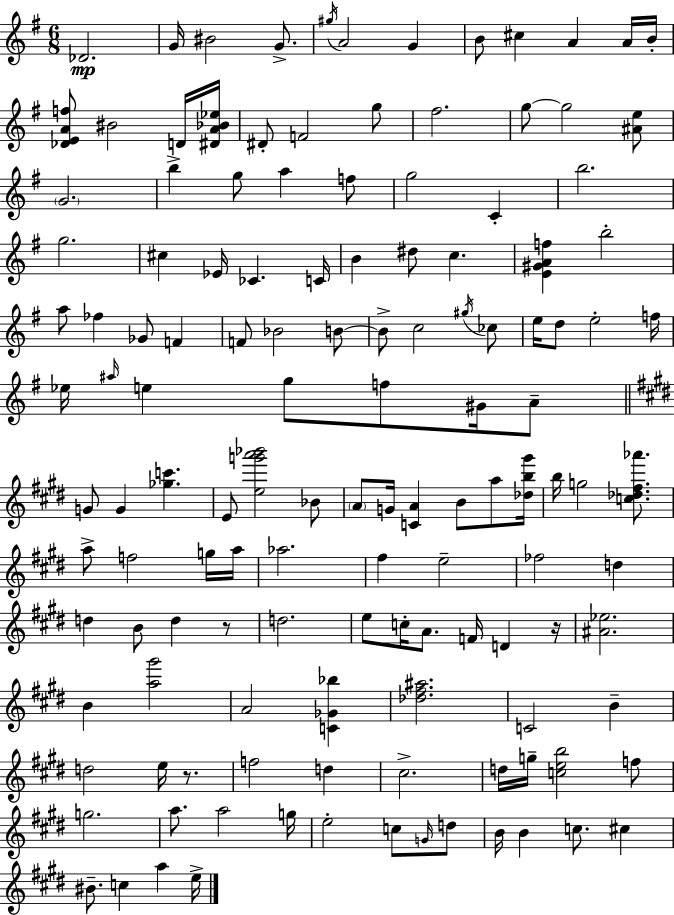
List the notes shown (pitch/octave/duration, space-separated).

Db4/h. G4/s B#4/h G4/e. {G#5/s} A4/h G4/q B4/e C#5/q A4/q A4/s B4/s [Db4,E4,A4,F5]/e B#4/h D4/s [D#4,A4,Bb4,Eb5]/s D#4/e F4/h G5/e F#5/h. G5/e G5/h [A#4,E5]/e G4/h. B5/q G5/e A5/q F5/e G5/h C4/q B5/h. G5/h. C#5/q Eb4/s Cb4/q. C4/s B4/q D#5/e C5/q. [E4,G#4,A4,F5]/q B5/h A5/e Fb5/q Gb4/e F4/q F4/e Bb4/h B4/e B4/e C5/h {G#5/s} Cb5/e E5/s D5/e E5/h F5/s Eb5/s {A#5/s} E5/q G5/e F5/e G#4/s A4/e G4/e G4/q [Gb5,C6]/q. E4/e [E5,G6,A6,Bb6]/h Bb4/e A4/e G4/s [C4,A4]/q B4/e A5/e [Db5,B5,G#6]/s B5/s G5/h [C5,Db5,F#5,Ab6]/e. A5/e F5/h G5/s A5/s Ab5/h. F#5/q E5/h Fb5/h D5/q D5/q B4/e D5/q R/e D5/h. E5/e C5/s A4/e. F4/s D4/q R/s [A#4,Eb5]/h. B4/q [A5,G#6]/h A4/h [C4,Gb4,Bb5]/q [Db5,F#5,A#5]/h. C4/h B4/q D5/h E5/s R/e. F5/h D5/q C#5/h. D5/s G5/s [C5,E5,B5]/h F5/e G5/h. A5/e. A5/h G5/s E5/h C5/e {G4/s} D5/e B4/s B4/q C5/e. C#5/q B#4/e. C5/q A5/q E5/s